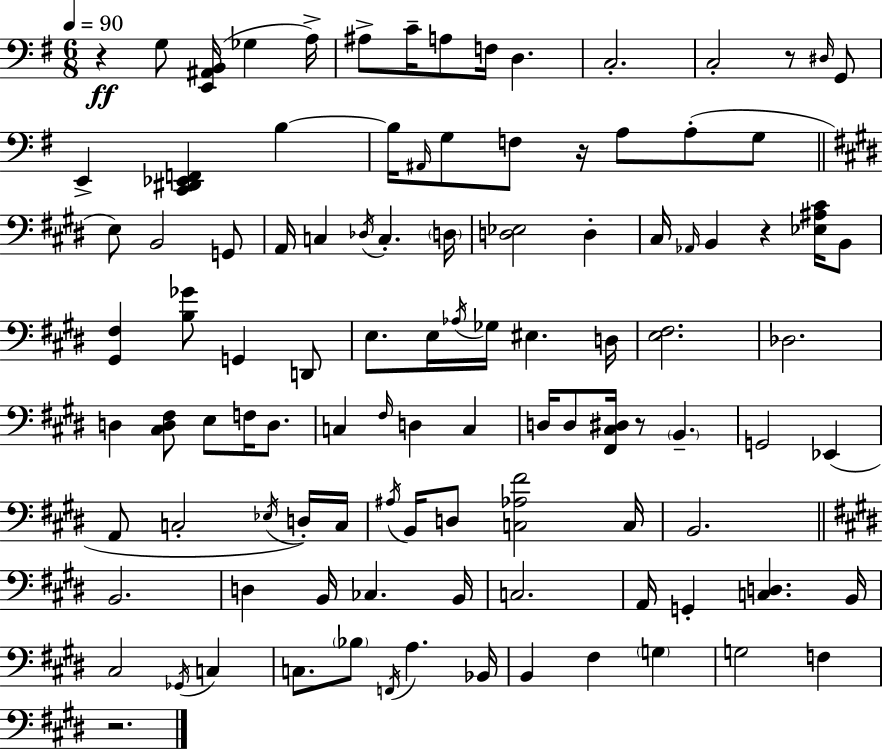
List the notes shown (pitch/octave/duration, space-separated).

R/q G3/e [E2,A#2,B2]/s Gb3/q A3/s A#3/e C4/s A3/e F3/s D3/q. C3/h. C3/h R/e {D#3/s} G2/e E2/q [C2,D#2,Eb2,F2]/q B3/q B3/s {A#2/s} G3/e F3/e R/s A3/e A3/e G3/e E3/e B2/h G2/e A2/s C3/q {Db3/s} C3/q. D3/s [D3,Eb3]/h D3/q C#3/s {Ab2/s} B2/q R/q [Eb3,A#3,C#4]/s B2/e [G#2,F#3]/q [B3,Gb4]/e G2/q D2/e E3/e. E3/s {Ab3/s} Gb3/s E#3/q. D3/s [E3,F#3]/h. Db3/h. D3/q [C#3,D3,F#3]/e E3/e F3/s D3/e. C3/q {F#3/s} D3/q C3/q D3/s D3/e [F#2,C#3,D#3]/s R/e B2/q. G2/h Eb2/q A2/e C3/h {Eb3/s} D3/s C3/s {A#3/s} B2/s D3/e [C3,Ab3,F#4]/h C3/s B2/h. B2/h. D3/q B2/s Cb3/q. B2/s C3/h. A2/s G2/q [C3,D3]/q. B2/s C#3/h {Gb2/s} C3/q C3/e. Bb3/e {F2/s} A3/q. Bb2/s B2/q F#3/q G3/q G3/h F3/q R/h.